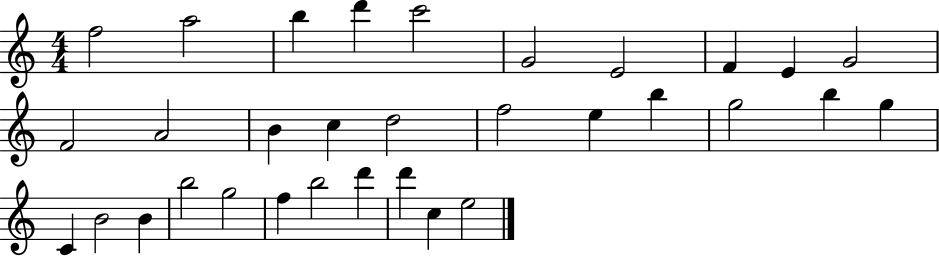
{
  \clef treble
  \numericTimeSignature
  \time 4/4
  \key c \major
  f''2 a''2 | b''4 d'''4 c'''2 | g'2 e'2 | f'4 e'4 g'2 | \break f'2 a'2 | b'4 c''4 d''2 | f''2 e''4 b''4 | g''2 b''4 g''4 | \break c'4 b'2 b'4 | b''2 g''2 | f''4 b''2 d'''4 | d'''4 c''4 e''2 | \break \bar "|."
}